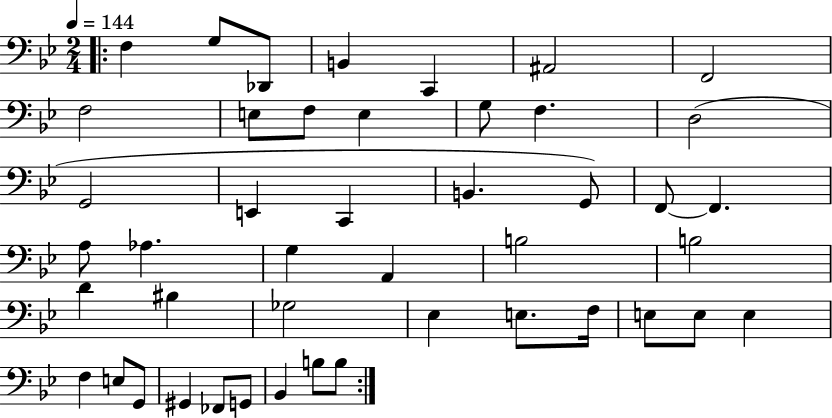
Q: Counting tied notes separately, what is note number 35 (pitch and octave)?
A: E3